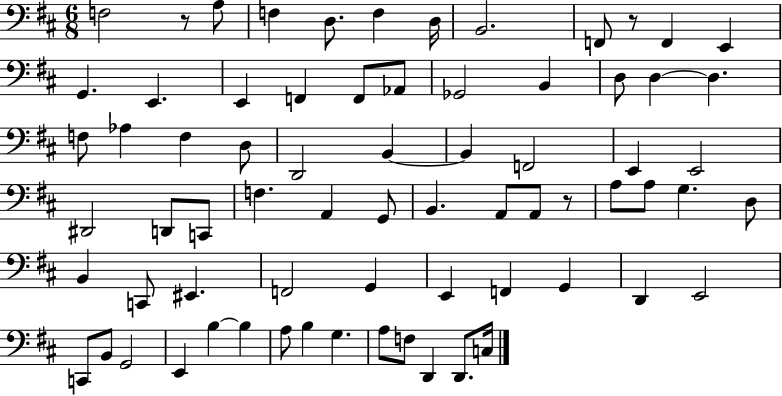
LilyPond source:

{
  \clef bass
  \numericTimeSignature
  \time 6/8
  \key d \major
  f2 r8 a8 | f4 d8. f4 d16 | b,2. | f,8 r8 f,4 e,4 | \break g,4. e,4. | e,4 f,4 f,8 aes,8 | ges,2 b,4 | d8 d4~ d4. | \break f8 aes4 f4 d8 | d,2 b,4~ | b,4 f,2 | e,4 e,2 | \break dis,2 d,8 c,8 | f4. a,4 g,8 | b,4. a,8 a,8 r8 | a8 a8 g4. d8 | \break b,4 c,8 eis,4. | f,2 g,4 | e,4 f,4 g,4 | d,4 e,2 | \break c,8 b,8 g,2 | e,4 b4~ b4 | a8 b4 g4. | a8 f8 d,4 d,8. c16 | \break \bar "|."
}